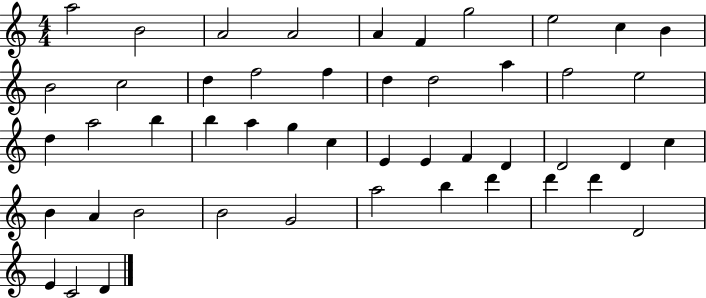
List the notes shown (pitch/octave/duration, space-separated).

A5/h B4/h A4/h A4/h A4/q F4/q G5/h E5/h C5/q B4/q B4/h C5/h D5/q F5/h F5/q D5/q D5/h A5/q F5/h E5/h D5/q A5/h B5/q B5/q A5/q G5/q C5/q E4/q E4/q F4/q D4/q D4/h D4/q C5/q B4/q A4/q B4/h B4/h G4/h A5/h B5/q D6/q D6/q D6/q D4/h E4/q C4/h D4/q